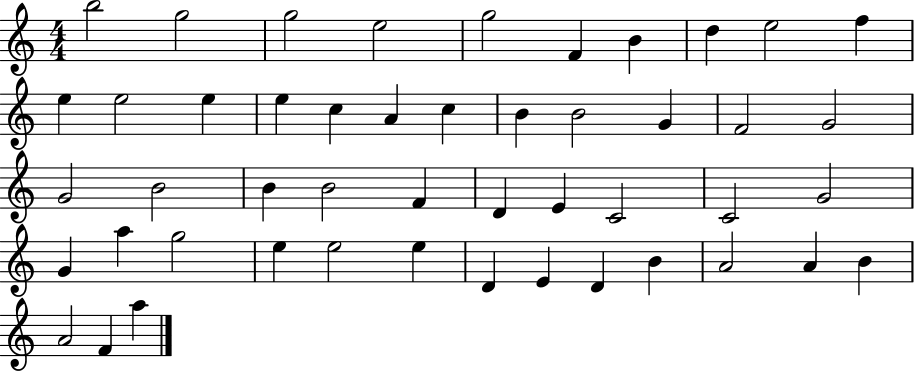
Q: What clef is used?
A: treble